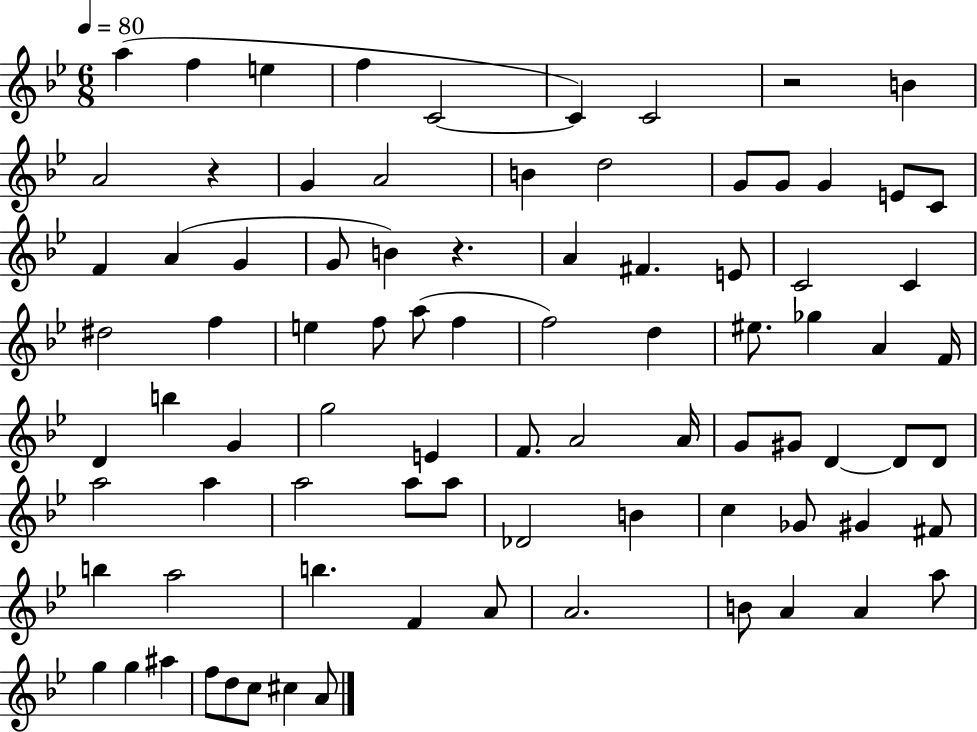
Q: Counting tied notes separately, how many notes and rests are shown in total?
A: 85